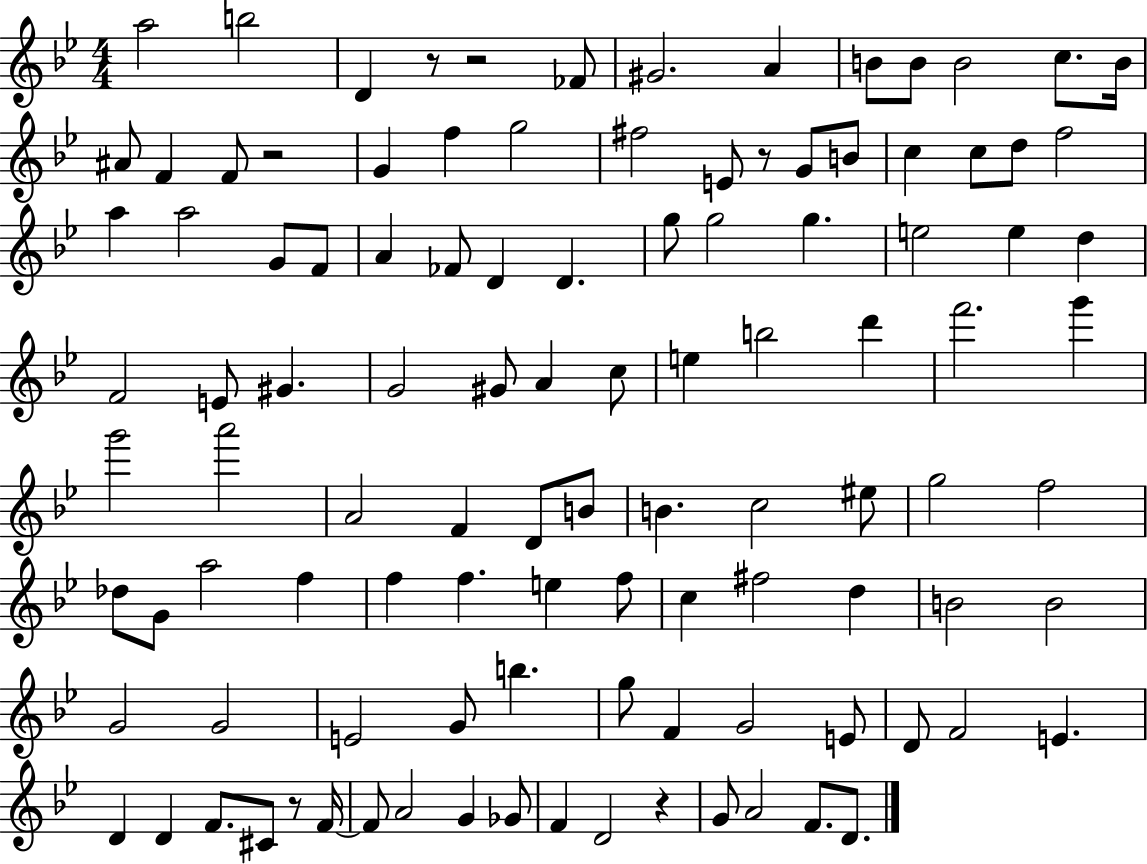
A5/h B5/h D4/q R/e R/h Fb4/e G#4/h. A4/q B4/e B4/e B4/h C5/e. B4/s A#4/e F4/q F4/e R/h G4/q F5/q G5/h F#5/h E4/e R/e G4/e B4/e C5/q C5/e D5/e F5/h A5/q A5/h G4/e F4/e A4/q Fb4/e D4/q D4/q. G5/e G5/h G5/q. E5/h E5/q D5/q F4/h E4/e G#4/q. G4/h G#4/e A4/q C5/e E5/q B5/h D6/q F6/h. G6/q G6/h A6/h A4/h F4/q D4/e B4/e B4/q. C5/h E#5/e G5/h F5/h Db5/e G4/e A5/h F5/q F5/q F5/q. E5/q F5/e C5/q F#5/h D5/q B4/h B4/h G4/h G4/h E4/h G4/e B5/q. G5/e F4/q G4/h E4/e D4/e F4/h E4/q. D4/q D4/q F4/e. C#4/e R/e F4/s F4/e A4/h G4/q Gb4/e F4/q D4/h R/q G4/e A4/h F4/e. D4/e.